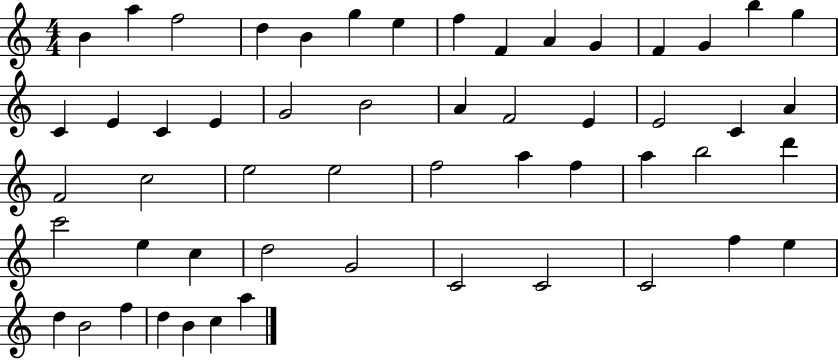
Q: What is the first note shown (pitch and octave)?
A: B4